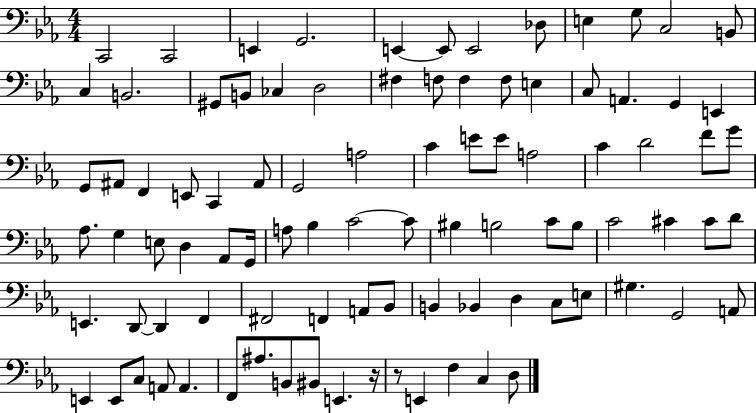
X:1
T:
M:4/4
L:1/8
K:Eb clef=bass
C,,4 C,,4 | =E,,2 G,,6 | =E,,2- =E,, =E,,4 _D, | =E,2 G, C,4 =B,, |
C,2 =B,,6 | ^G,, =B,, _C,2 D,4 | ^F,2 =F, =F,2 =F, =E,2 | C, =A,,3 G,,2 =E,,2 |
G,, ^A,, F,,2 =E,, C,,2 ^A,, | G,,4 =A,4 | C2 =E =E =A,4 | C2 D4 F G |
A,3/2 G,2 =E, D,2 A,, G,,/2 | =A, B,2 C4- C | ^B,2 =B,4 C =B, | C4 ^C2 ^C D |
=E,,3 D,,- D,,2 F,,2 | ^F,,4 =F,,2 =A,, B,, | =B,,2 _B,,2 D,2 C, =E, | ^G,3 =G,,4 =A,, |
=E,,2 =E,, C, =A,, =A,,3 | F,, ^A,3/2 =B,, ^B,, =E,,3 z/2 | z =E,,2 F,2 C,2 D, |]